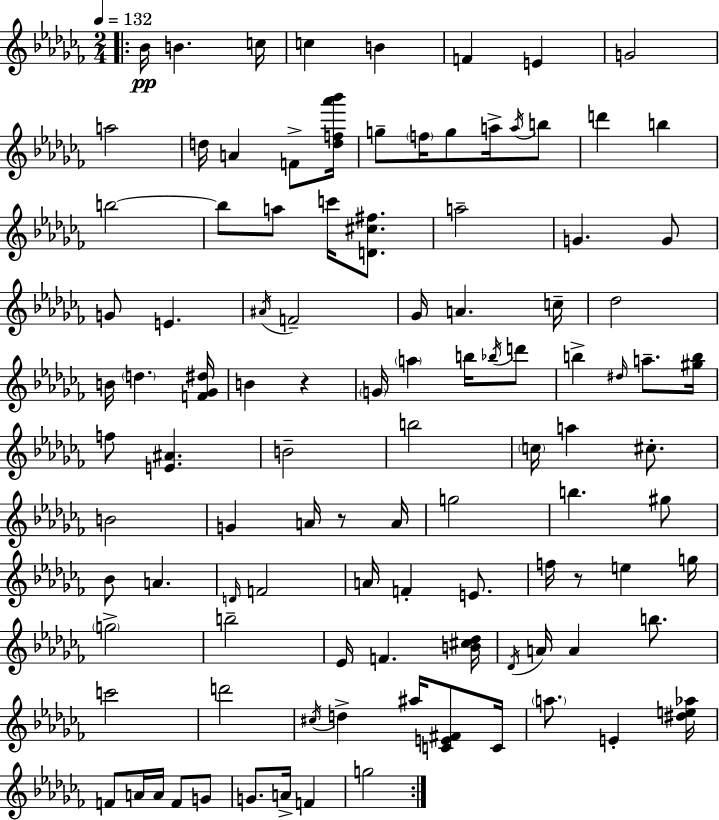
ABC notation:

X:1
T:
M:2/4
L:1/8
Q:1/4=132
K:Abm
|: !pp!B/2 =B3 =c/2 | =c2 =B2 | =F2 =E2 | =G4 |
=a4 | =d/2 =A2 !accent!=F [=d=f_a'b']/2 | !tenuto!=g =f/2 =g !accent!=a/2 {/=a/2} =b | =d'2 =b2 |
=b4- | =b =a =c'/2 [=D^c^f]3/2 | !tenuto!=a4 | =G3 =G |
=G =E3 | {/^A/2} !tenuto!=F4 | G/2 =A3 !tenuto!=c/2 | d4 |
=B/2 =d3 [=FG^d]/2 | =B2 z2 | =G/2 =a2 =b/2 {/_b/2} =d' | !accent!=b2 {^d/2} !tenuto!=a3/2 [^g=b]/2 |
=f [=E^A]3 | !tenuto!=B4 | =b4 | =c/2 =a2 .^c3/2 |
=B4 | =G2 =A/2 z =A/2 | =g4 | =b3 ^g |
B =A3 | {=D/2} =F4 | =A/2 .=F2 =E3/2 | =f/2 z =e2 =g/2 |
!accent!=g4 | !tenuto!=b4 | E/2 =F3 [=B^cd]/2 | {/D/2} =A/2 =A2 =b3/2 |
=c'4 | =d'4 | {/^c/2} !accent!=d2 ^a/2 [=C=E^F] =C/2 | =a3/2 .=E2 [^d=e_a]/2 |
=F =A/2 =A/2 =F =G | =G3/2 !accent!=A/2 =F2 | =g4 :|